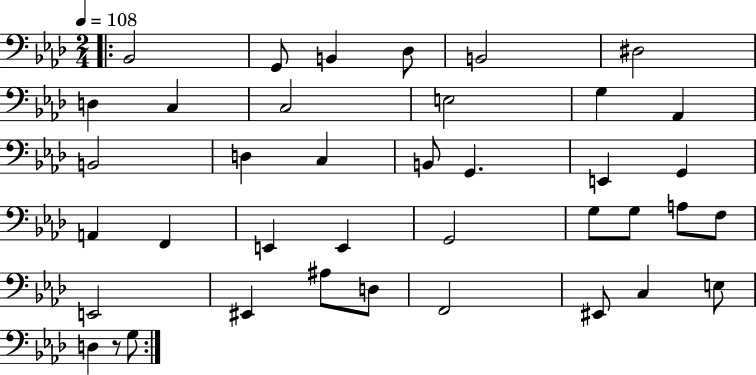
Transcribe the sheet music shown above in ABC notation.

X:1
T:
M:2/4
L:1/8
Q:1/4=108
K:Ab clef=bass
|: B,,4 | G,, =B,,2 D, | =B,,4 | ^D,4 |
=D,2 C,2 | C,4 | =E,4 | G,2 A,,2 |
=B,,4 | =D,2 C,2 | =B,, G,,3 | =E,,2 G,,2 |
=A,,2 F,,2 | =E,,2 =E,,2 | G,,4 | G, G, =A, F, |
=E,,4 | ^E,,2 ^A, =D, | F,,4 | ^E,, C,2 =E, |
=D,2 z G, :|